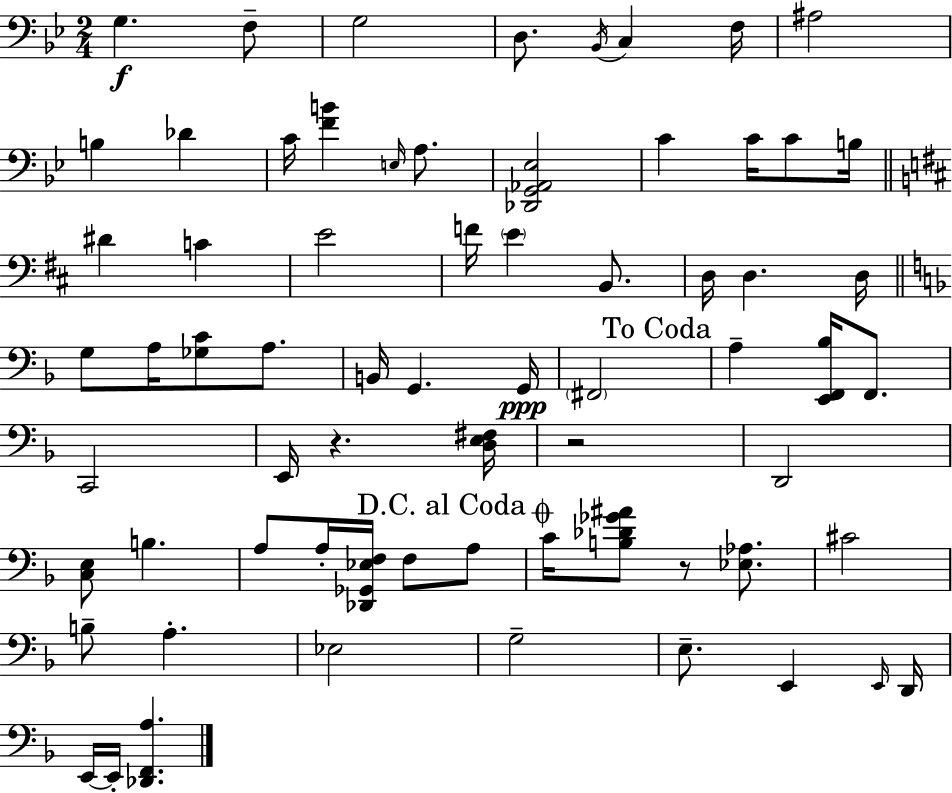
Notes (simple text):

G3/q. F3/e G3/h D3/e. {Bb2/s} C3/q F3/s A#3/h B3/q Db4/q C4/s [F4,B4]/q {E3/s} A3/e. [Db2,G2,Ab2,Eb3]/h C4/q C4/s C4/e B3/s D#4/q C4/q E4/h F4/s E4/q B2/e. D3/s D3/q. D3/s G3/e A3/s [Gb3,C4]/e A3/e. B2/s G2/q. G2/s F#2/h A3/q [E2,F2,Bb3]/s F2/e. C2/h E2/s R/q. [D3,E3,F#3]/s R/h D2/h [C3,E3]/e B3/q. A3/e A3/s [Db2,Gb2,Eb3,F3]/s F3/e A3/e C4/s [B3,Db4,Gb4,A#4]/e R/e [Eb3,Ab3]/e. C#4/h B3/e A3/q. Eb3/h G3/h E3/e. E2/q {E2/s} D2/s E2/s E2/s [Db2,F2,A3]/q.